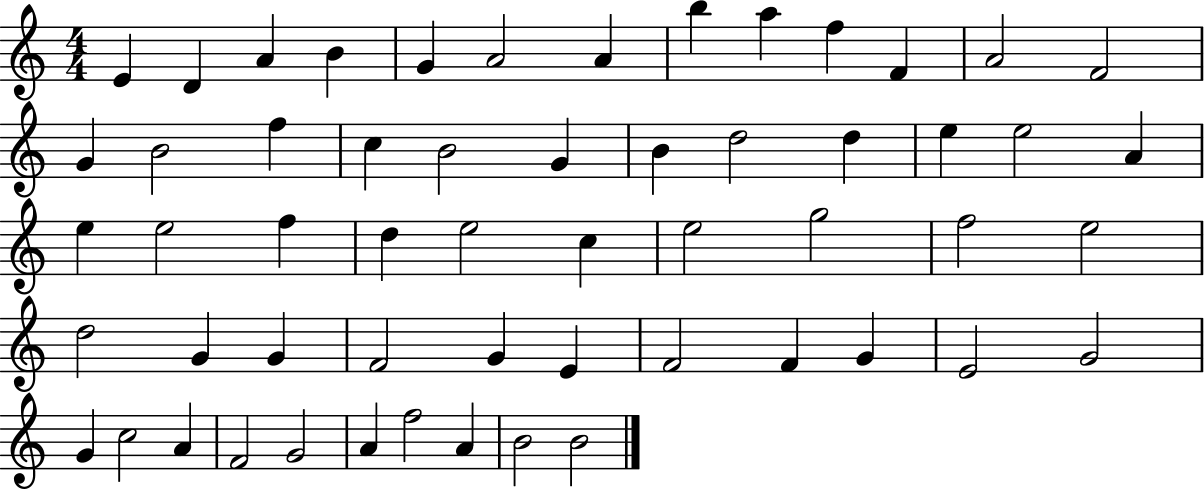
X:1
T:
M:4/4
L:1/8
K:C
E2 D2 A2 B2 | G2 A4 A2 | b2 a2 f2 F2 | A4 F4 |
G2 B4 f2 | c2 B4 G2 | B2 d4 d2 | e2 e4 A2 |
e2 e4 f2 | d2 e4 c2 | e4 g4 | f4 e4 |
d4 G2 G2 | F4 G2 E2 | F4 F2 G2 | E4 G4 |
G2 c4 A2 | F4 G4 | A2 f4 A2 | B4 B4 |]